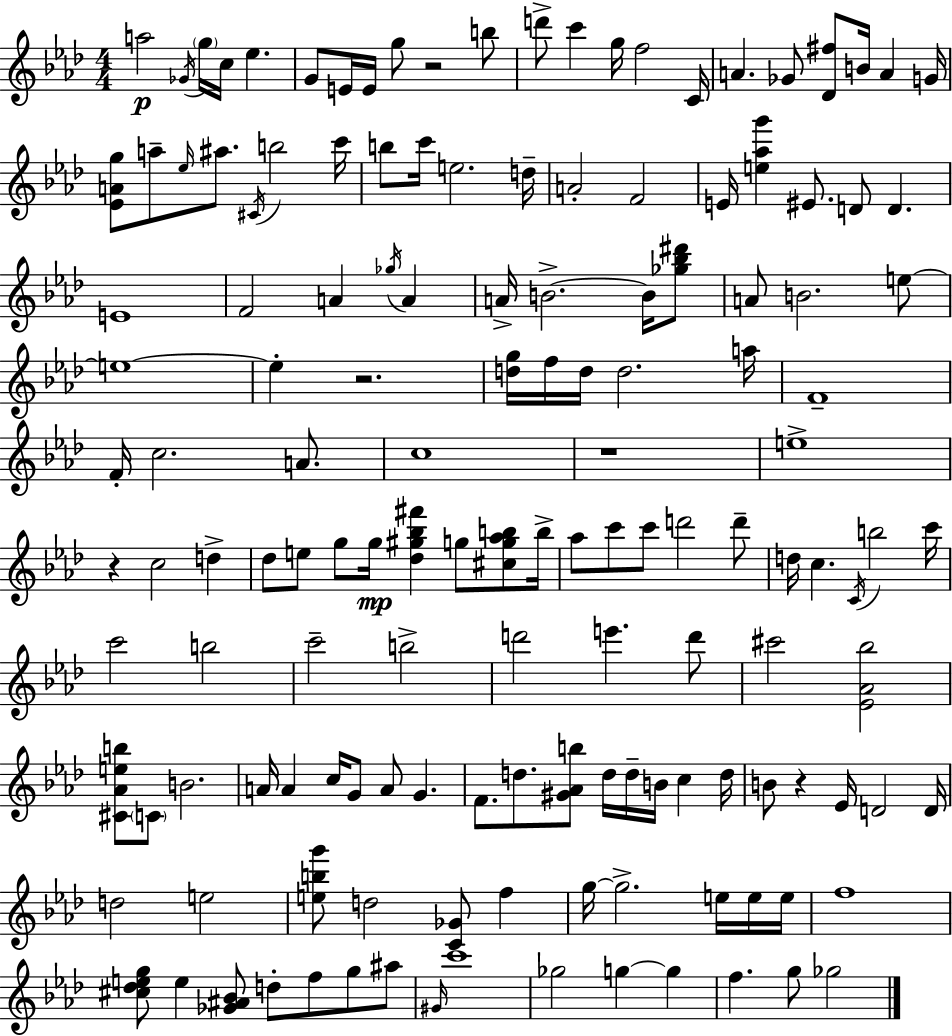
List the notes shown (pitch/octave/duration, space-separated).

A5/h {Gb4/s} G5/s C5/s Eb5/q. G4/e E4/s E4/s G5/e R/h B5/e D6/e C6/q G5/s F5/h C4/s A4/q. Gb4/e [Db4,F#5]/e B4/s A4/q G4/s [Eb4,A4,G5]/e A5/e {Eb5/s} A#5/e. {C#4/s} B5/h C6/s B5/e C6/s E5/h. D5/s A4/h F4/h E4/s [E5,Ab5,G6]/q E#4/e. D4/e D4/q. E4/w F4/h A4/q {Gb5/s} A4/q A4/s B4/h. B4/s [Gb5,Bb5,D#6]/e A4/e B4/h. E5/e E5/w E5/q R/h. [D5,G5]/s F5/s D5/s D5/h. A5/s F4/w F4/s C5/h. A4/e. C5/w R/w E5/w R/q C5/h D5/q Db5/e E5/e G5/e G5/s [Db5,G#5,Bb5,F#6]/q G5/e [C#5,G5,Ab5,B5]/e B5/s Ab5/e C6/e C6/e D6/h D6/e D5/s C5/q. {C4/s} B5/h C6/s C6/h B5/h C6/h B5/h D6/h E6/q. D6/e C#6/h [Eb4,Ab4,Bb5]/h [C#4,Ab4,E5,B5]/e C4/e B4/h. A4/s A4/q C5/s G4/e A4/e G4/q. F4/e. D5/e. [G#4,Ab4,B5]/e D5/s D5/s B4/s C5/q D5/s B4/e R/q Eb4/s D4/h D4/s D5/h E5/h [E5,B5,G6]/e D5/h [C4,Gb4]/e F5/q G5/s G5/h. E5/s E5/s E5/s F5/w [C#5,Db5,E5,G5]/e E5/q [Gb4,A#4,Bb4]/e D5/e F5/e G5/e A#5/e {G#4/s} C6/w Gb5/h G5/q G5/q F5/q. G5/e Gb5/h